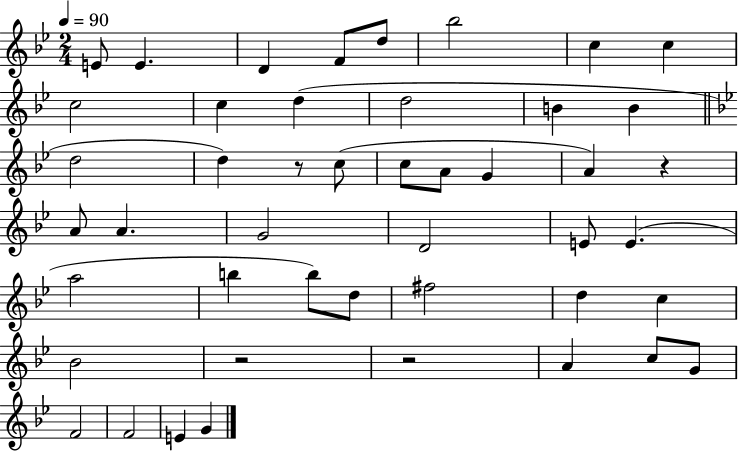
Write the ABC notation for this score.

X:1
T:
M:2/4
L:1/8
Q:1/4=90
K:Bb
=E =E3 | D2 F d | b4 | c2 c2 |
c4 | c2 (d2 | d4 | =B2 =B2 ||
K:Bb
d4 | d2) z (c | c A G2 | A2) z2 |
A A3 | G4 | D4 | =E (=E3 |
a4 | =b2 =b) d | ^f4 | d2 c2 |
B4 | z4 | z4 | A2 c G |
F4 | F4 | =E2 G2 |]